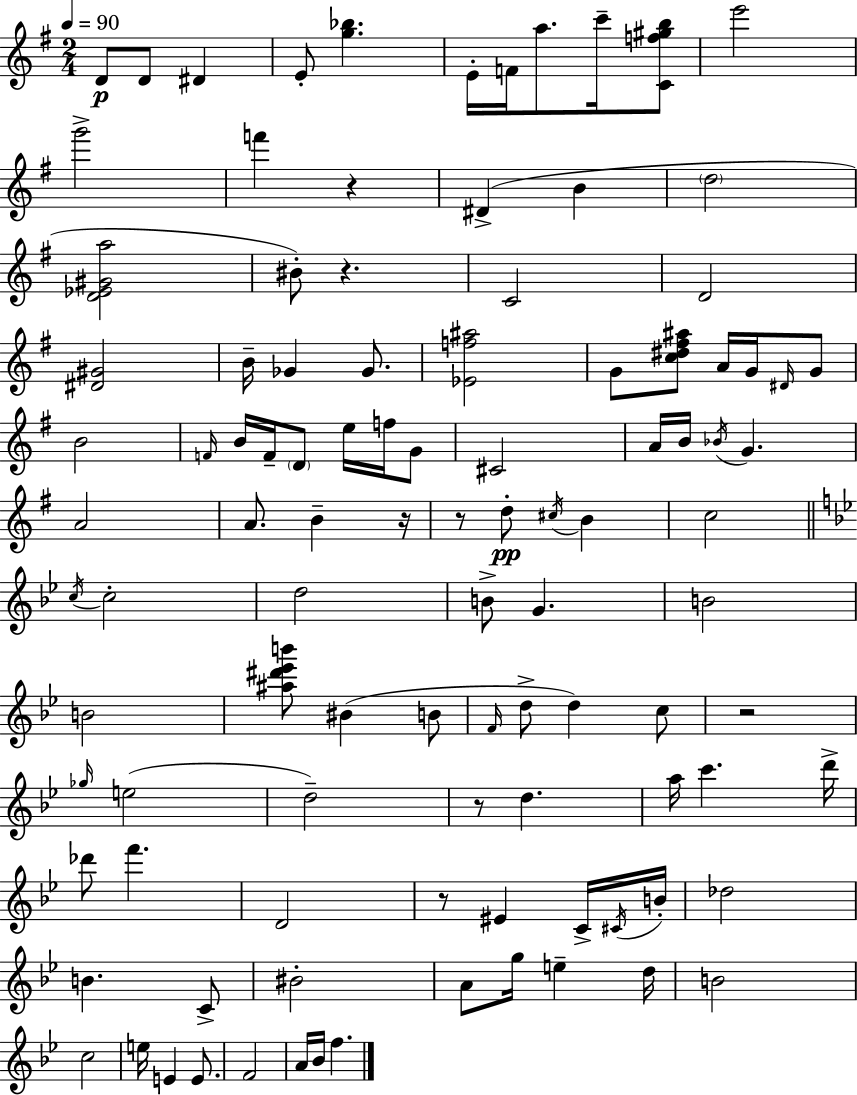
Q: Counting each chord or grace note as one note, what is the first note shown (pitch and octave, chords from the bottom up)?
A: D4